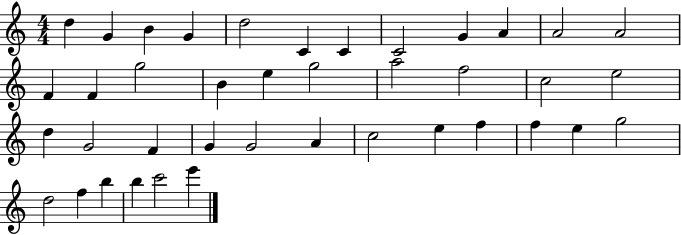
{
  \clef treble
  \numericTimeSignature
  \time 4/4
  \key c \major
  d''4 g'4 b'4 g'4 | d''2 c'4 c'4 | c'2 g'4 a'4 | a'2 a'2 | \break f'4 f'4 g''2 | b'4 e''4 g''2 | a''2 f''2 | c''2 e''2 | \break d''4 g'2 f'4 | g'4 g'2 a'4 | c''2 e''4 f''4 | f''4 e''4 g''2 | \break d''2 f''4 b''4 | b''4 c'''2 e'''4 | \bar "|."
}